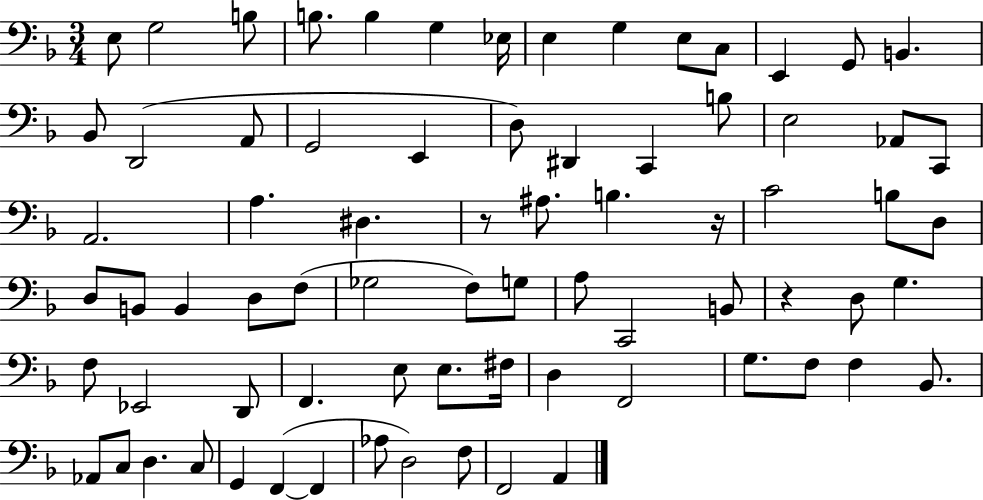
E3/e G3/h B3/e B3/e. B3/q G3/q Eb3/s E3/q G3/q E3/e C3/e E2/q G2/e B2/q. Bb2/e D2/h A2/e G2/h E2/q D3/e D#2/q C2/q B3/e E3/h Ab2/e C2/e A2/h. A3/q. D#3/q. R/e A#3/e. B3/q. R/s C4/h B3/e D3/e D3/e B2/e B2/q D3/e F3/e Gb3/h F3/e G3/e A3/e C2/h B2/e R/q D3/e G3/q. F3/e Eb2/h D2/e F2/q. E3/e E3/e. F#3/s D3/q F2/h G3/e. F3/e F3/q Bb2/e. Ab2/e C3/e D3/q. C3/e G2/q F2/q F2/q Ab3/e D3/h F3/e F2/h A2/q